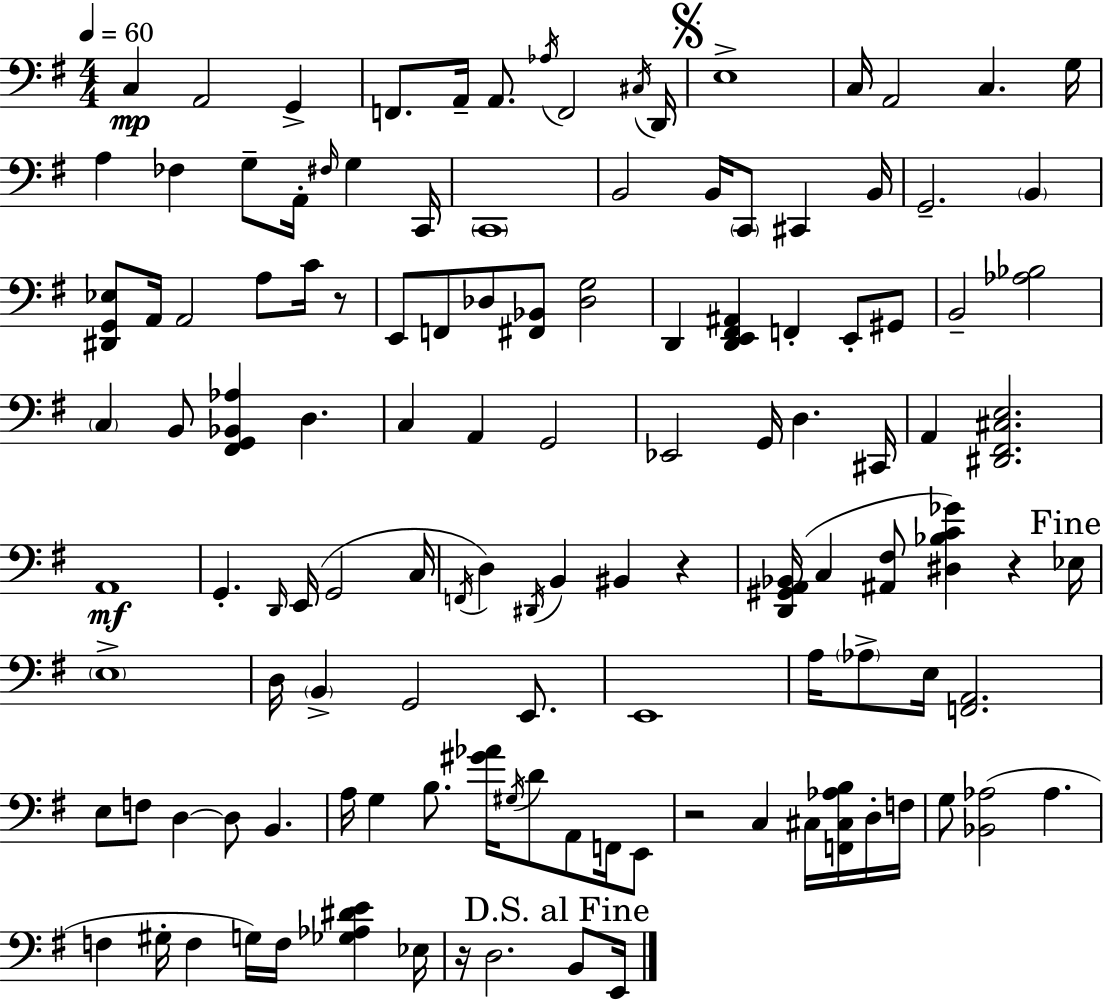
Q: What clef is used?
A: bass